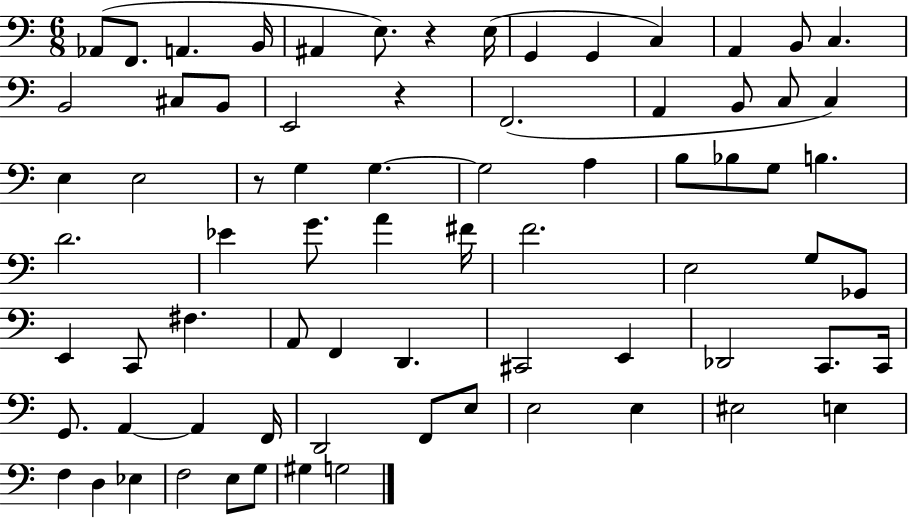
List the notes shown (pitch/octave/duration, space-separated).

Ab2/e F2/e. A2/q. B2/s A#2/q E3/e. R/q E3/s G2/q G2/q C3/q A2/q B2/e C3/q. B2/h C#3/e B2/e E2/h R/q F2/h. A2/q B2/e C3/e C3/q E3/q E3/h R/e G3/q G3/q. G3/h A3/q B3/e Bb3/e G3/e B3/q. D4/h. Eb4/q G4/e. A4/q F#4/s F4/h. E3/h G3/e Gb2/e E2/q C2/e F#3/q. A2/e F2/q D2/q. C#2/h E2/q Db2/h C2/e. C2/s G2/e. A2/q A2/q F2/s D2/h F2/e E3/e E3/h E3/q E#3/h E3/q F3/q D3/q Eb3/q F3/h E3/e G3/e G#3/q G3/h